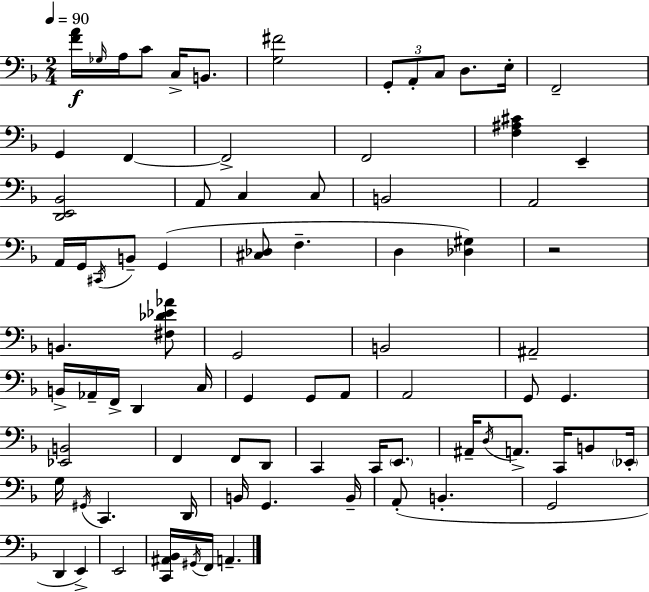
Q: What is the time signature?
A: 2/4